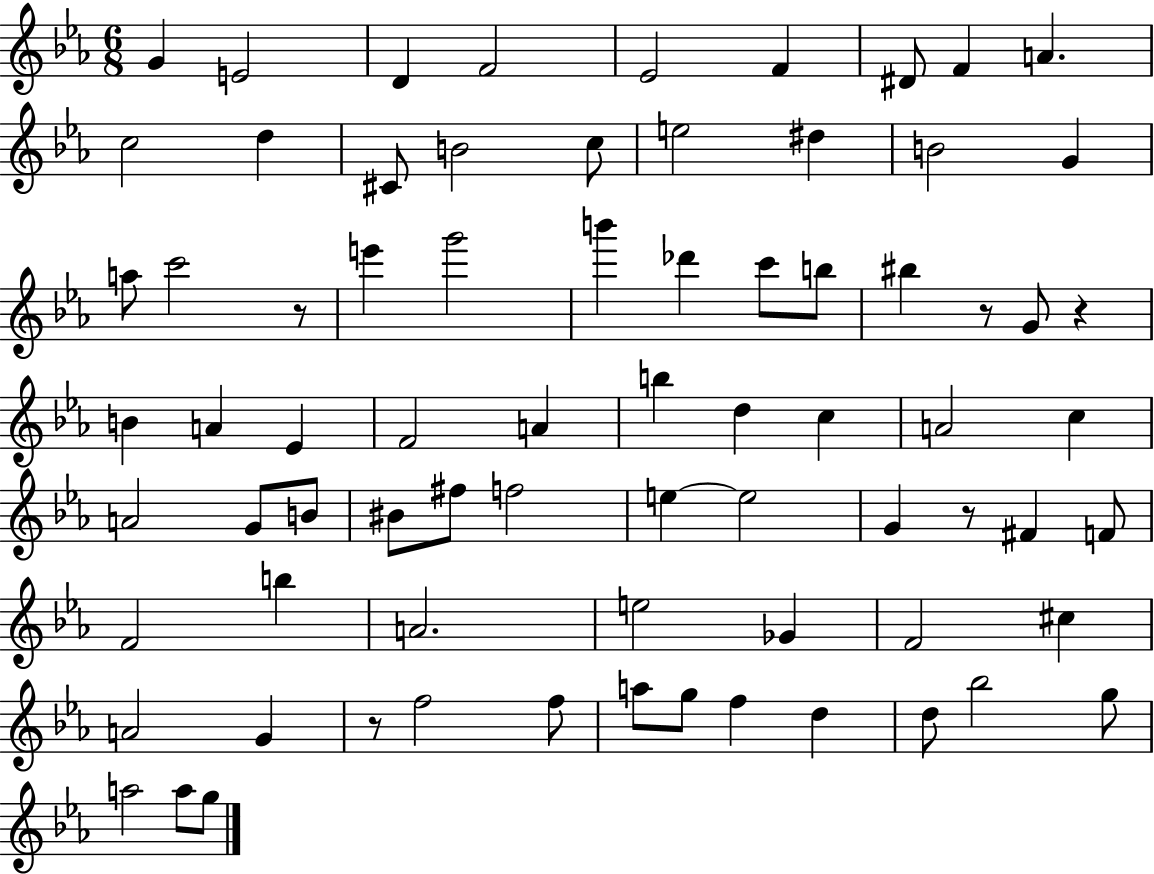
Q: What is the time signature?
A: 6/8